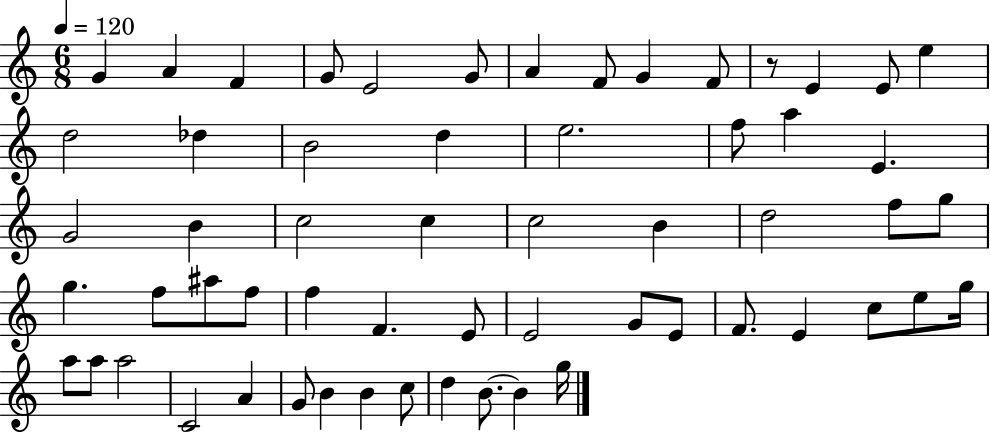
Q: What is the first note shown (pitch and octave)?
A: G4